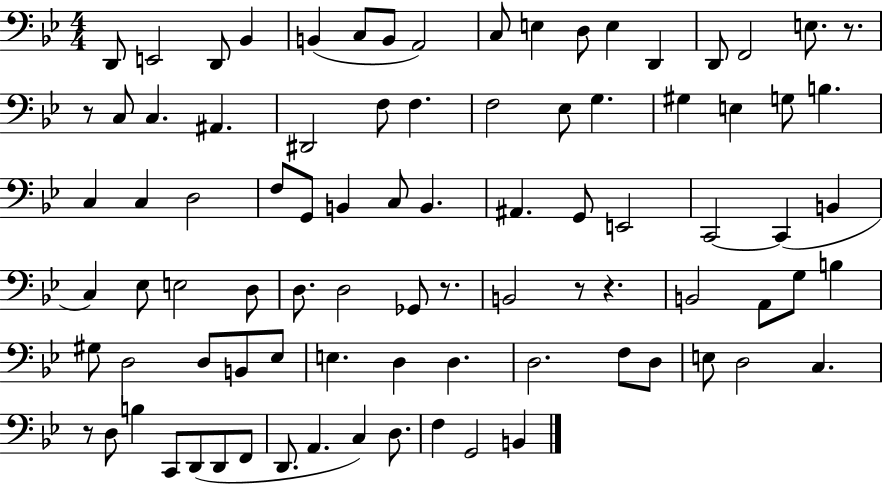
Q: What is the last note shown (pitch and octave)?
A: B2